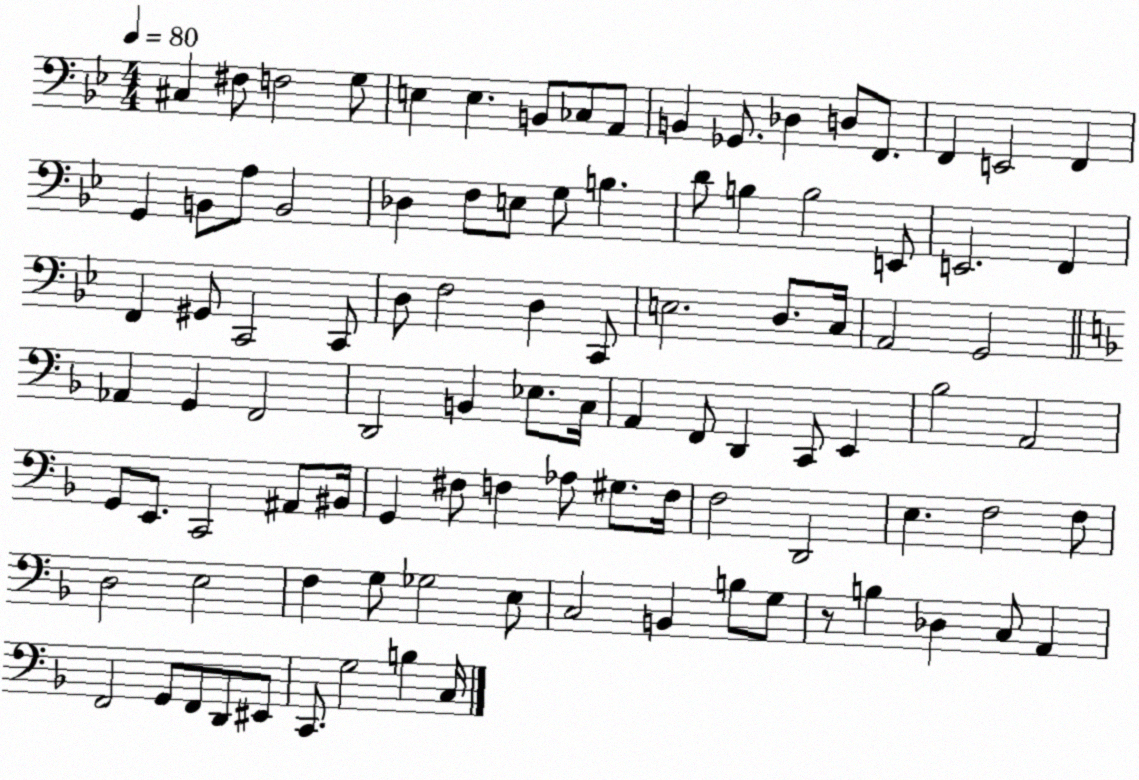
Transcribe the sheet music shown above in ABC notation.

X:1
T:
M:4/4
L:1/8
Q:1/4=80
K:Bb clef=bass
^C,2 ^F, =F,4 G, | =E,2 =E,3 =B,, _C, A,, | =B,,2 _G,,3/2 _D,2 =D, F,,3/2 | F,,2 =E,,4 F,,2 |
G,,2 =B,, A, =B,,4 | _D,2 F, =E, G, =B,3 | D =B,2 =B,4 =E,, | =E,,6 F,,2 |
F,,2 ^G,, C,,4 C,, | D, F,4 D,2 C,, | =E,6 D,3/2 C,/2 | A,,4 G,,4 ||
K:Dm clef=bass
_A,,2 G,,2 F,,4 | D,,4 =B,,2 _E,3/2 C,/2 | A,,2 F,, D,,2 C,, E,,2 | B,4 A,,4 |
G,, E,,3/2 C,,4 ^A,, ^B,,/2 | G,,2 ^F, =F,2 _A, ^G,3/2 =F,/2 | F,4 D,,4 | E,3 F,4 F, |
D,4 E,4 | F,2 G, _G,4 E, | C,4 =B,,2 =B, G, | z =B,2 _D,2 C, A,,2 |
F,,4 G,, F,, D,, ^E,, | C,,3/2 G,4 =B,2 C,/2 |]